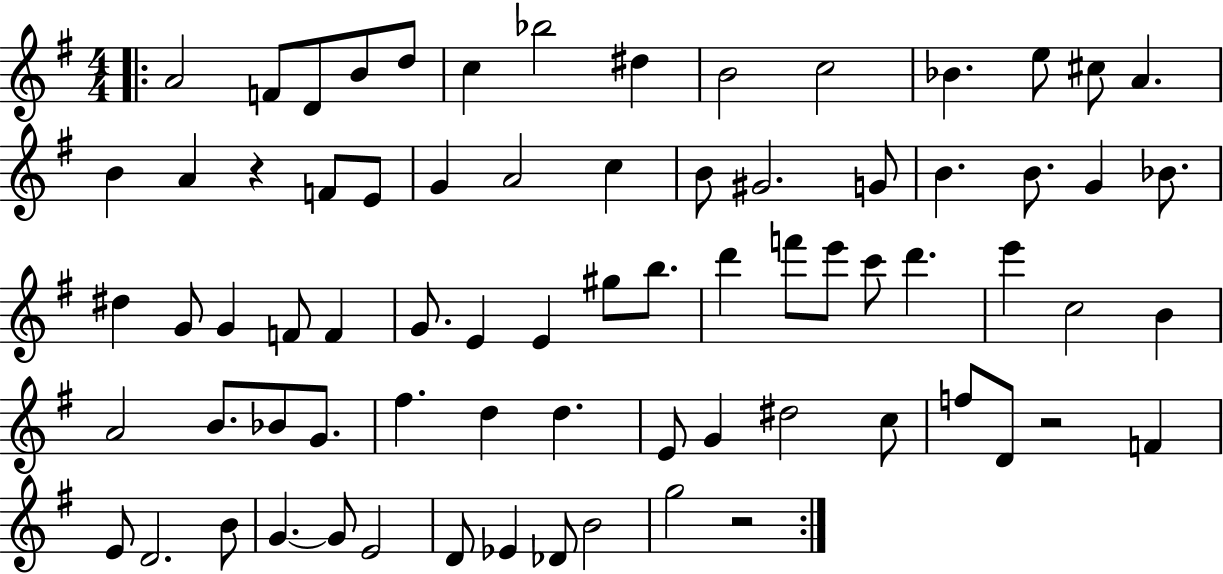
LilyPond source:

{
  \clef treble
  \numericTimeSignature
  \time 4/4
  \key g \major
  \repeat volta 2 { \bar ".|:" a'2 f'8 d'8 b'8 d''8 | c''4 bes''2 dis''4 | b'2 c''2 | bes'4. e''8 cis''8 a'4. | \break b'4 a'4 r4 f'8 e'8 | g'4 a'2 c''4 | b'8 gis'2. g'8 | b'4. b'8. g'4 bes'8. | \break dis''4 g'8 g'4 f'8 f'4 | g'8. e'4 e'4 gis''8 b''8. | d'''4 f'''8 e'''8 c'''8 d'''4. | e'''4 c''2 b'4 | \break a'2 b'8. bes'8 g'8. | fis''4. d''4 d''4. | e'8 g'4 dis''2 c''8 | f''8 d'8 r2 f'4 | \break e'8 d'2. b'8 | g'4.~ g'8 e'2 | d'8 ees'4 des'8 b'2 | g''2 r2 | \break }
}